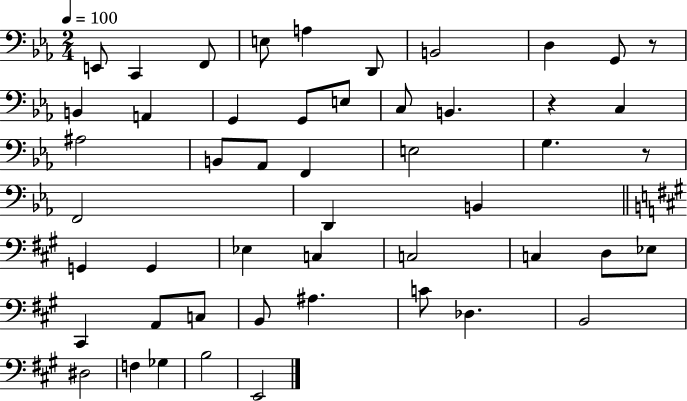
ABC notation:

X:1
T:
M:2/4
L:1/8
Q:1/4=100
K:Eb clef=bass
=E,, C,,2 F,, | =E, =A,2 D,, | =B,,4 | D,2 G,, z |
=B,,2 =A,,2 | G,,2 G,, =E, | C, =B,,3 | z2 C,2 |
^A,4 | =B,, A,, F,,2 | =E,4 | G,3 z |
F,,4 | D,,2 =B,,2 ||
K:A clef=bass
=G,,2 =G,,2 | _E,2 =C,2 | =C,4 | =C,2 D, _E, |
C,,2 A,, =C, | B,, ^A,3 | =C _D,3 | B,,4 |
^D,4 | =F,2 _G,2 | B,4 | E,,4 |]